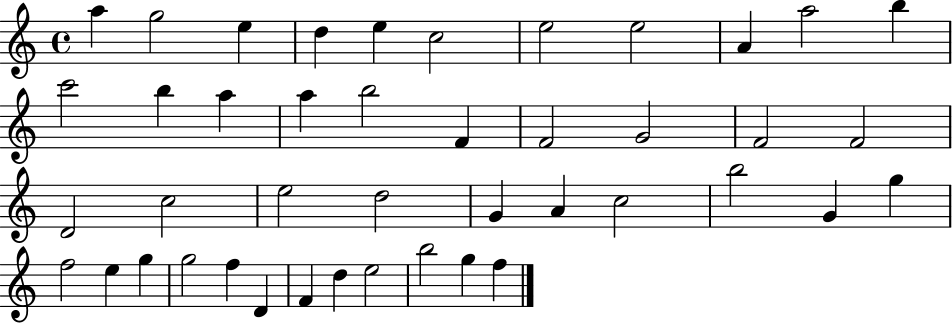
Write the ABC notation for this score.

X:1
T:
M:C
L:1/8
K:C
a2 g4 e2 | d2 e2 c4 | e4 e4 | A2 a4 b2 |
c'4 b2 a2 | a2 b4 F2 | F4 G4 | F4 F4 |
D4 c4 | e4 d4 | G2 A2 c4 | b4 G2 g2 |
f4 e2 g2 | g4 f2 D2 | F2 d2 e4 | b4 g2 f2 |]